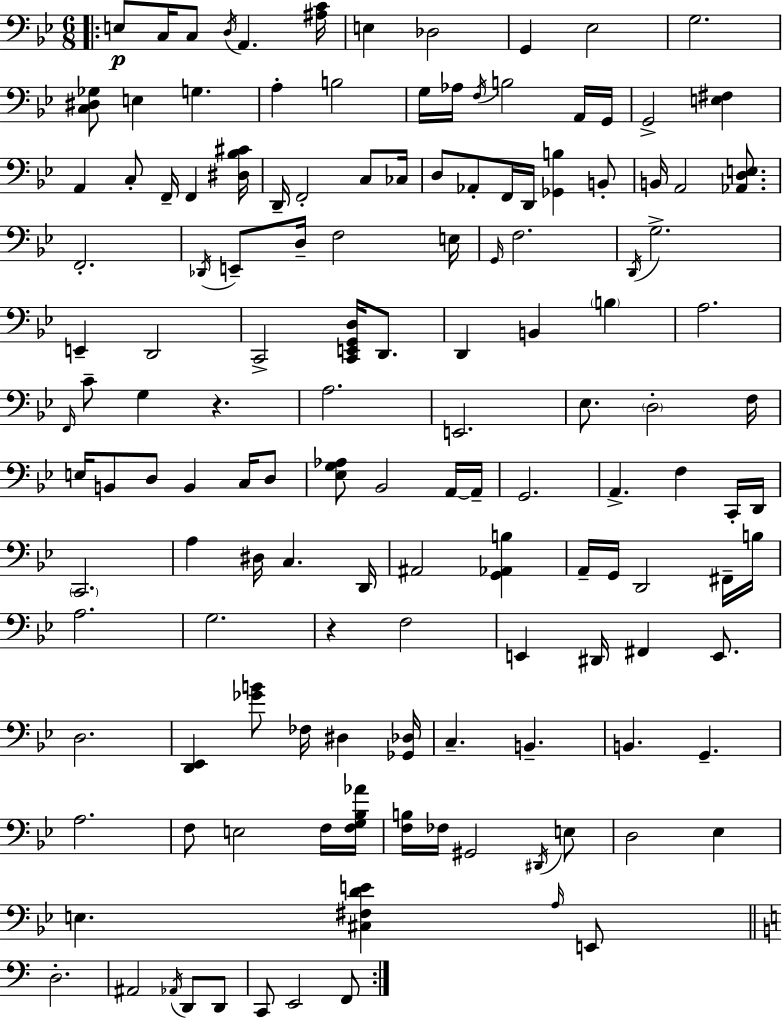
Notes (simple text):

E3/e C3/s C3/e {D3/s} A2/q. [A#3,C4]/s E3/q Db3/h G2/q Eb3/h G3/h. [C3,D#3,Gb3]/e E3/q G3/q. A3/q B3/h G3/s Ab3/s {F3/s} B3/h A2/s G2/s G2/h [E3,F#3]/q A2/q C3/e F2/s F2/q [D#3,Bb3,C#4]/s D2/s F2/h C3/e Cb3/s D3/e Ab2/e F2/s D2/s [Gb2,B3]/q B2/e B2/s A2/h [Ab2,D3,E3]/e. F2/h. {Db2/s} E2/e D3/s F3/h E3/s {G2/s} F3/h. {D2/s} G3/h. E2/q D2/h C2/h [C2,E2,G2,D3]/s D2/e. D2/q B2/q B3/q A3/h. {F2/s} C4/e G3/q R/q. A3/h. E2/h. Eb3/e. D3/h F3/s E3/s B2/e D3/e B2/q C3/s D3/e [Eb3,G3,Ab3]/e Bb2/h A2/s A2/s G2/h. A2/q. F3/q C2/s D2/s C2/h. A3/q D#3/s C3/q. D2/s A#2/h [G2,Ab2,B3]/q A2/s G2/s D2/h F#2/s B3/s A3/h. G3/h. R/q F3/h E2/q D#2/s F#2/q E2/e. D3/h. [D2,Eb2]/q [Gb4,B4]/e Fb3/s D#3/q [Gb2,Db3]/s C3/q. B2/q. B2/q. G2/q. A3/h. F3/e E3/h F3/s [F3,G3,Bb3,Ab4]/s [F3,B3]/s Fb3/s G#2/h {D#2/s} E3/e D3/h Eb3/q E3/q. [C#3,F#3,D4,E4]/q {A3/s} E2/e D3/h. A#2/h {Ab2/s} D2/e D2/e C2/e E2/h F2/e